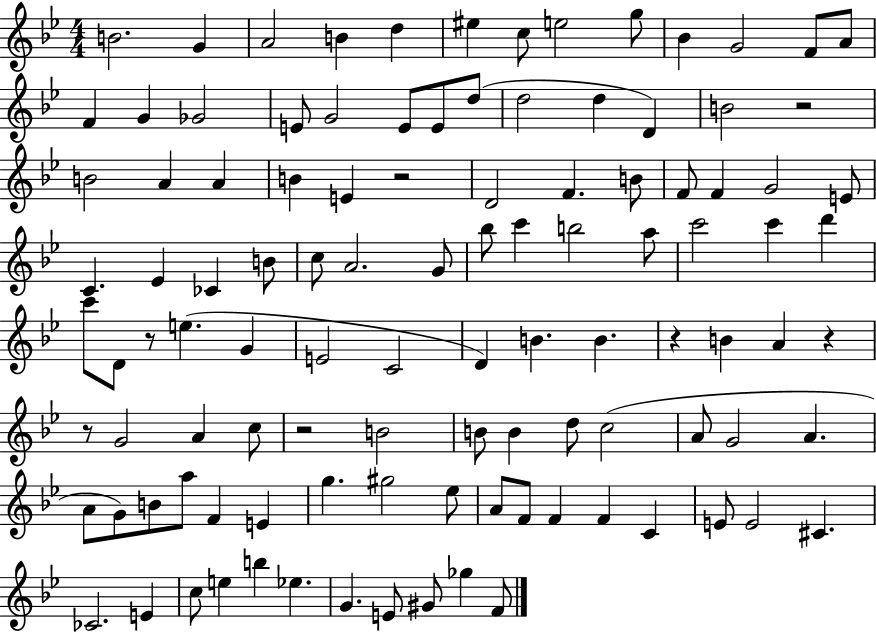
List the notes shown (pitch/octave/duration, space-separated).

B4/h. G4/q A4/h B4/q D5/q E#5/q C5/e E5/h G5/e Bb4/q G4/h F4/e A4/e F4/q G4/q Gb4/h E4/e G4/h E4/e E4/e D5/e D5/h D5/q D4/q B4/h R/h B4/h A4/q A4/q B4/q E4/q R/h D4/h F4/q. B4/e F4/e F4/q G4/h E4/e C4/q. Eb4/q Cb4/q B4/e C5/e A4/h. G4/e Bb5/e C6/q B5/h A5/e C6/h C6/q D6/q C6/e D4/e R/e E5/q. G4/q E4/h C4/h D4/q B4/q. B4/q. R/q B4/q A4/q R/q R/e G4/h A4/q C5/e R/h B4/h B4/e B4/q D5/e C5/h A4/e G4/h A4/q. A4/e G4/e B4/e A5/e F4/q E4/q G5/q. G#5/h Eb5/e A4/e F4/e F4/q F4/q C4/q E4/e E4/h C#4/q. Cb4/h. E4/q C5/e E5/q B5/q Eb5/q. G4/q. E4/e G#4/e Gb5/q F4/e